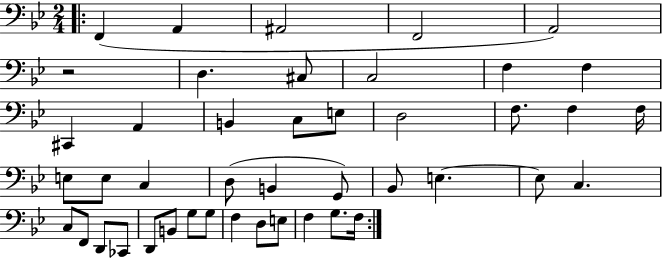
{
  \clef bass
  \numericTimeSignature
  \time 2/4
  \key bes \major
  \repeat volta 2 { \bar ".|:" f,4( a,4 | ais,2 | f,2 | a,2) | \break r2 | d4. cis8 | c2 | f4 f4 | \break cis,4 a,4 | b,4 c8 e8 | d2 | f8. f4 f16 | \break e8 e8 c4 | d8( b,4 g,8) | bes,8 e4.~ | e8 c4. | \break c8 f,8 d,8 ces,8 | d,8 b,8 g8 g8 | f4 d8 e8 | f4 g8. f16 | \break }
}